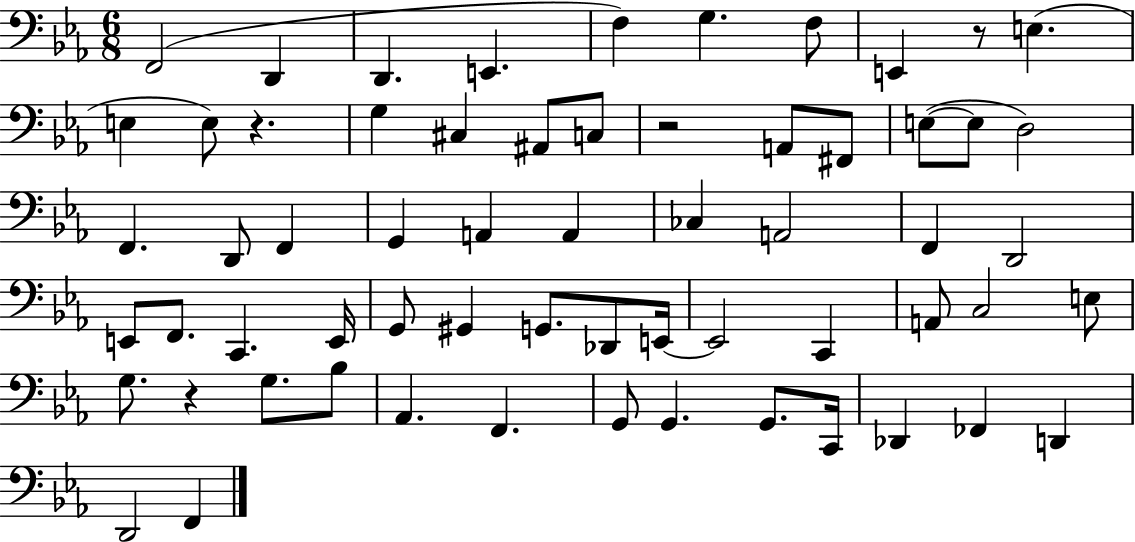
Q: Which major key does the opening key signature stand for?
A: Eb major